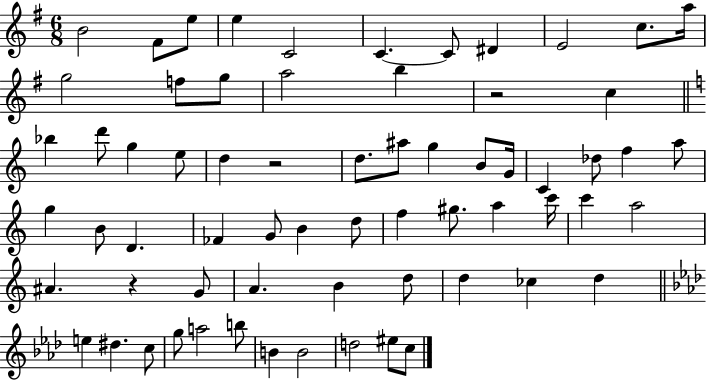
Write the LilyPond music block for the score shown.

{
  \clef treble
  \numericTimeSignature
  \time 6/8
  \key g \major
  b'2 fis'8 e''8 | e''4 c'2 | c'4.~ c'8 dis'4 | e'2 c''8. a''16 | \break g''2 f''8 g''8 | a''2 b''4 | r2 c''4 | \bar "||" \break \key c \major bes''4 d'''8 g''4 e''8 | d''4 r2 | d''8. ais''8 g''4 b'8 g'16 | c'4 des''8 f''4 a''8 | \break g''4 b'8 d'4. | fes'4 g'8 b'4 d''8 | f''4 gis''8. a''4 c'''16 | c'''4 a''2 | \break ais'4. r4 g'8 | a'4. b'4 d''8 | d''4 ces''4 d''4 | \bar "||" \break \key f \minor e''4 dis''4. c''8 | g''8 a''2 b''8 | b'4 b'2 | d''2 eis''8 c''8 | \break \bar "|."
}